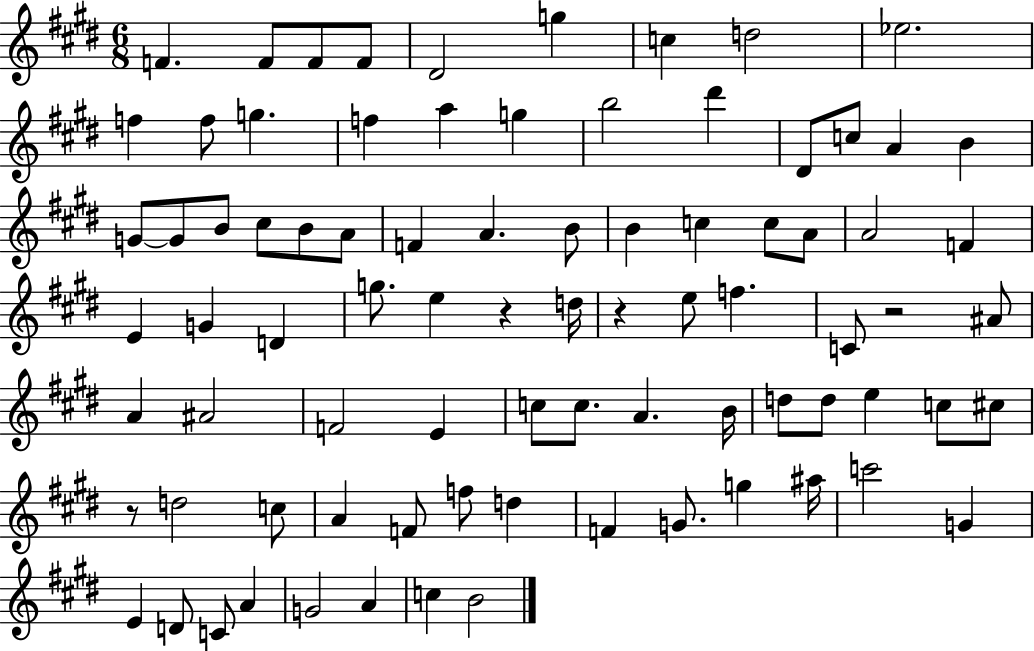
X:1
T:
M:6/8
L:1/8
K:E
=F3 =F =F =F | D4 =g2 | =c2 =d4 | _e6 |
=f2 =f =g3 | =f2 a2 =g2 | b4 d'2 | D =c A2 B2 |
=G- =G B c B A | =F2 A3 B | B2 =c2 =c A | A4 =F2 |
E2 =G2 =D2 | =g3/2 e2 z2 =d/2 | z2 e =f3 | =C z4 ^A |
A2 ^A4 | =F4 E2 | =c =c3/2 A3 B/2 | =d =d e2 =c ^c |
z =d4 =c | A2 =F =f =d2 | =F2 =G3/2 =g2 ^a/2 | =c'4 =G2 |
E2 =D =C A2 | =G4 A2 | =c2 B4 |]